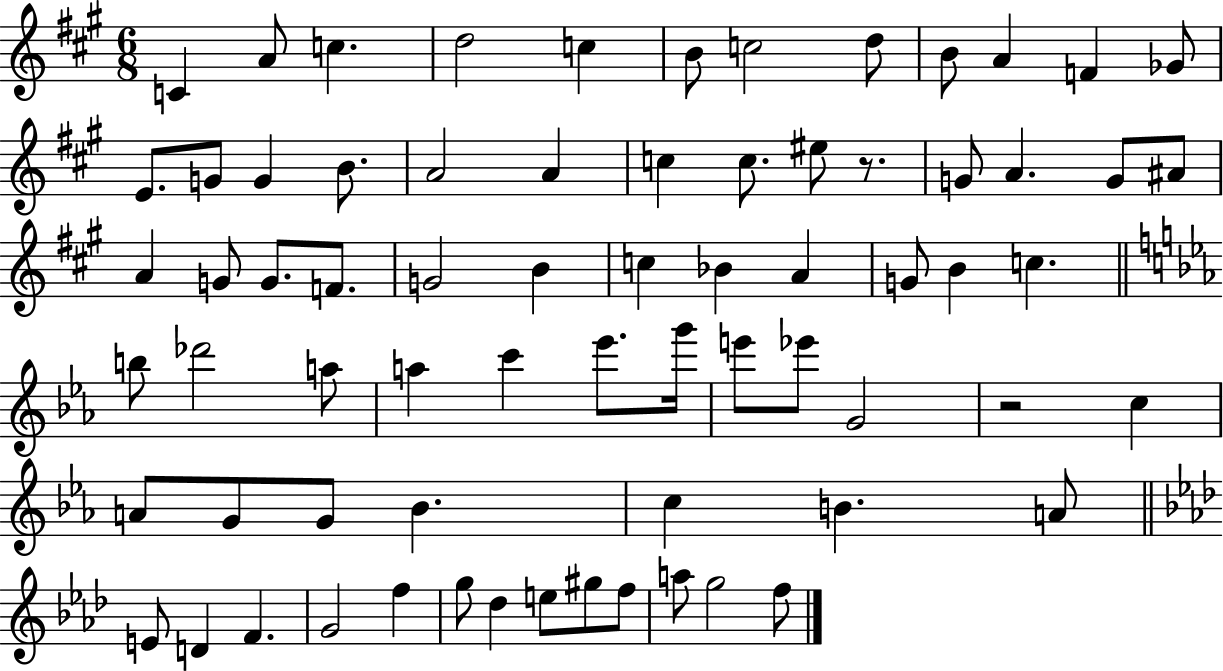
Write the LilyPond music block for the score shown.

{
  \clef treble
  \numericTimeSignature
  \time 6/8
  \key a \major
  c'4 a'8 c''4. | d''2 c''4 | b'8 c''2 d''8 | b'8 a'4 f'4 ges'8 | \break e'8. g'8 g'4 b'8. | a'2 a'4 | c''4 c''8. eis''8 r8. | g'8 a'4. g'8 ais'8 | \break a'4 g'8 g'8. f'8. | g'2 b'4 | c''4 bes'4 a'4 | g'8 b'4 c''4. | \break \bar "||" \break \key ees \major b''8 des'''2 a''8 | a''4 c'''4 ees'''8. g'''16 | e'''8 ees'''8 g'2 | r2 c''4 | \break a'8 g'8 g'8 bes'4. | c''4 b'4. a'8 | \bar "||" \break \key aes \major e'8 d'4 f'4. | g'2 f''4 | g''8 des''4 e''8 gis''8 f''8 | a''8 g''2 f''8 | \break \bar "|."
}